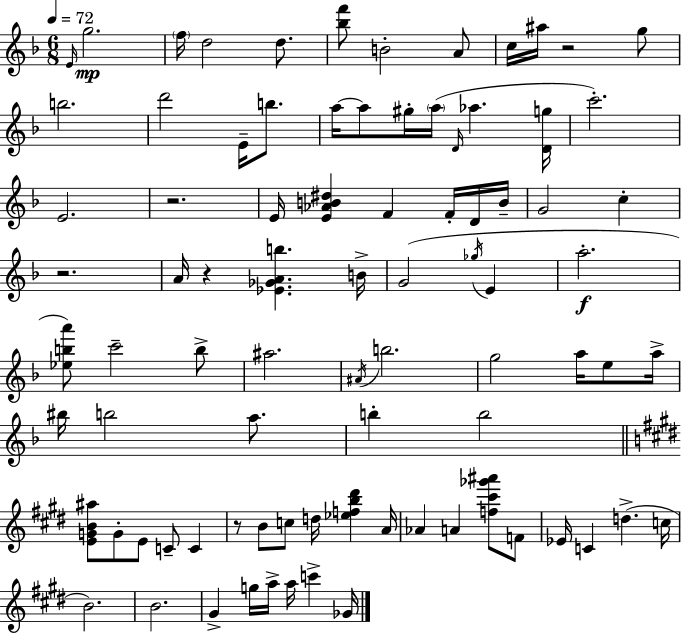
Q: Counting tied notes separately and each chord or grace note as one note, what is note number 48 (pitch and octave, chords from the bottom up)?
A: E5